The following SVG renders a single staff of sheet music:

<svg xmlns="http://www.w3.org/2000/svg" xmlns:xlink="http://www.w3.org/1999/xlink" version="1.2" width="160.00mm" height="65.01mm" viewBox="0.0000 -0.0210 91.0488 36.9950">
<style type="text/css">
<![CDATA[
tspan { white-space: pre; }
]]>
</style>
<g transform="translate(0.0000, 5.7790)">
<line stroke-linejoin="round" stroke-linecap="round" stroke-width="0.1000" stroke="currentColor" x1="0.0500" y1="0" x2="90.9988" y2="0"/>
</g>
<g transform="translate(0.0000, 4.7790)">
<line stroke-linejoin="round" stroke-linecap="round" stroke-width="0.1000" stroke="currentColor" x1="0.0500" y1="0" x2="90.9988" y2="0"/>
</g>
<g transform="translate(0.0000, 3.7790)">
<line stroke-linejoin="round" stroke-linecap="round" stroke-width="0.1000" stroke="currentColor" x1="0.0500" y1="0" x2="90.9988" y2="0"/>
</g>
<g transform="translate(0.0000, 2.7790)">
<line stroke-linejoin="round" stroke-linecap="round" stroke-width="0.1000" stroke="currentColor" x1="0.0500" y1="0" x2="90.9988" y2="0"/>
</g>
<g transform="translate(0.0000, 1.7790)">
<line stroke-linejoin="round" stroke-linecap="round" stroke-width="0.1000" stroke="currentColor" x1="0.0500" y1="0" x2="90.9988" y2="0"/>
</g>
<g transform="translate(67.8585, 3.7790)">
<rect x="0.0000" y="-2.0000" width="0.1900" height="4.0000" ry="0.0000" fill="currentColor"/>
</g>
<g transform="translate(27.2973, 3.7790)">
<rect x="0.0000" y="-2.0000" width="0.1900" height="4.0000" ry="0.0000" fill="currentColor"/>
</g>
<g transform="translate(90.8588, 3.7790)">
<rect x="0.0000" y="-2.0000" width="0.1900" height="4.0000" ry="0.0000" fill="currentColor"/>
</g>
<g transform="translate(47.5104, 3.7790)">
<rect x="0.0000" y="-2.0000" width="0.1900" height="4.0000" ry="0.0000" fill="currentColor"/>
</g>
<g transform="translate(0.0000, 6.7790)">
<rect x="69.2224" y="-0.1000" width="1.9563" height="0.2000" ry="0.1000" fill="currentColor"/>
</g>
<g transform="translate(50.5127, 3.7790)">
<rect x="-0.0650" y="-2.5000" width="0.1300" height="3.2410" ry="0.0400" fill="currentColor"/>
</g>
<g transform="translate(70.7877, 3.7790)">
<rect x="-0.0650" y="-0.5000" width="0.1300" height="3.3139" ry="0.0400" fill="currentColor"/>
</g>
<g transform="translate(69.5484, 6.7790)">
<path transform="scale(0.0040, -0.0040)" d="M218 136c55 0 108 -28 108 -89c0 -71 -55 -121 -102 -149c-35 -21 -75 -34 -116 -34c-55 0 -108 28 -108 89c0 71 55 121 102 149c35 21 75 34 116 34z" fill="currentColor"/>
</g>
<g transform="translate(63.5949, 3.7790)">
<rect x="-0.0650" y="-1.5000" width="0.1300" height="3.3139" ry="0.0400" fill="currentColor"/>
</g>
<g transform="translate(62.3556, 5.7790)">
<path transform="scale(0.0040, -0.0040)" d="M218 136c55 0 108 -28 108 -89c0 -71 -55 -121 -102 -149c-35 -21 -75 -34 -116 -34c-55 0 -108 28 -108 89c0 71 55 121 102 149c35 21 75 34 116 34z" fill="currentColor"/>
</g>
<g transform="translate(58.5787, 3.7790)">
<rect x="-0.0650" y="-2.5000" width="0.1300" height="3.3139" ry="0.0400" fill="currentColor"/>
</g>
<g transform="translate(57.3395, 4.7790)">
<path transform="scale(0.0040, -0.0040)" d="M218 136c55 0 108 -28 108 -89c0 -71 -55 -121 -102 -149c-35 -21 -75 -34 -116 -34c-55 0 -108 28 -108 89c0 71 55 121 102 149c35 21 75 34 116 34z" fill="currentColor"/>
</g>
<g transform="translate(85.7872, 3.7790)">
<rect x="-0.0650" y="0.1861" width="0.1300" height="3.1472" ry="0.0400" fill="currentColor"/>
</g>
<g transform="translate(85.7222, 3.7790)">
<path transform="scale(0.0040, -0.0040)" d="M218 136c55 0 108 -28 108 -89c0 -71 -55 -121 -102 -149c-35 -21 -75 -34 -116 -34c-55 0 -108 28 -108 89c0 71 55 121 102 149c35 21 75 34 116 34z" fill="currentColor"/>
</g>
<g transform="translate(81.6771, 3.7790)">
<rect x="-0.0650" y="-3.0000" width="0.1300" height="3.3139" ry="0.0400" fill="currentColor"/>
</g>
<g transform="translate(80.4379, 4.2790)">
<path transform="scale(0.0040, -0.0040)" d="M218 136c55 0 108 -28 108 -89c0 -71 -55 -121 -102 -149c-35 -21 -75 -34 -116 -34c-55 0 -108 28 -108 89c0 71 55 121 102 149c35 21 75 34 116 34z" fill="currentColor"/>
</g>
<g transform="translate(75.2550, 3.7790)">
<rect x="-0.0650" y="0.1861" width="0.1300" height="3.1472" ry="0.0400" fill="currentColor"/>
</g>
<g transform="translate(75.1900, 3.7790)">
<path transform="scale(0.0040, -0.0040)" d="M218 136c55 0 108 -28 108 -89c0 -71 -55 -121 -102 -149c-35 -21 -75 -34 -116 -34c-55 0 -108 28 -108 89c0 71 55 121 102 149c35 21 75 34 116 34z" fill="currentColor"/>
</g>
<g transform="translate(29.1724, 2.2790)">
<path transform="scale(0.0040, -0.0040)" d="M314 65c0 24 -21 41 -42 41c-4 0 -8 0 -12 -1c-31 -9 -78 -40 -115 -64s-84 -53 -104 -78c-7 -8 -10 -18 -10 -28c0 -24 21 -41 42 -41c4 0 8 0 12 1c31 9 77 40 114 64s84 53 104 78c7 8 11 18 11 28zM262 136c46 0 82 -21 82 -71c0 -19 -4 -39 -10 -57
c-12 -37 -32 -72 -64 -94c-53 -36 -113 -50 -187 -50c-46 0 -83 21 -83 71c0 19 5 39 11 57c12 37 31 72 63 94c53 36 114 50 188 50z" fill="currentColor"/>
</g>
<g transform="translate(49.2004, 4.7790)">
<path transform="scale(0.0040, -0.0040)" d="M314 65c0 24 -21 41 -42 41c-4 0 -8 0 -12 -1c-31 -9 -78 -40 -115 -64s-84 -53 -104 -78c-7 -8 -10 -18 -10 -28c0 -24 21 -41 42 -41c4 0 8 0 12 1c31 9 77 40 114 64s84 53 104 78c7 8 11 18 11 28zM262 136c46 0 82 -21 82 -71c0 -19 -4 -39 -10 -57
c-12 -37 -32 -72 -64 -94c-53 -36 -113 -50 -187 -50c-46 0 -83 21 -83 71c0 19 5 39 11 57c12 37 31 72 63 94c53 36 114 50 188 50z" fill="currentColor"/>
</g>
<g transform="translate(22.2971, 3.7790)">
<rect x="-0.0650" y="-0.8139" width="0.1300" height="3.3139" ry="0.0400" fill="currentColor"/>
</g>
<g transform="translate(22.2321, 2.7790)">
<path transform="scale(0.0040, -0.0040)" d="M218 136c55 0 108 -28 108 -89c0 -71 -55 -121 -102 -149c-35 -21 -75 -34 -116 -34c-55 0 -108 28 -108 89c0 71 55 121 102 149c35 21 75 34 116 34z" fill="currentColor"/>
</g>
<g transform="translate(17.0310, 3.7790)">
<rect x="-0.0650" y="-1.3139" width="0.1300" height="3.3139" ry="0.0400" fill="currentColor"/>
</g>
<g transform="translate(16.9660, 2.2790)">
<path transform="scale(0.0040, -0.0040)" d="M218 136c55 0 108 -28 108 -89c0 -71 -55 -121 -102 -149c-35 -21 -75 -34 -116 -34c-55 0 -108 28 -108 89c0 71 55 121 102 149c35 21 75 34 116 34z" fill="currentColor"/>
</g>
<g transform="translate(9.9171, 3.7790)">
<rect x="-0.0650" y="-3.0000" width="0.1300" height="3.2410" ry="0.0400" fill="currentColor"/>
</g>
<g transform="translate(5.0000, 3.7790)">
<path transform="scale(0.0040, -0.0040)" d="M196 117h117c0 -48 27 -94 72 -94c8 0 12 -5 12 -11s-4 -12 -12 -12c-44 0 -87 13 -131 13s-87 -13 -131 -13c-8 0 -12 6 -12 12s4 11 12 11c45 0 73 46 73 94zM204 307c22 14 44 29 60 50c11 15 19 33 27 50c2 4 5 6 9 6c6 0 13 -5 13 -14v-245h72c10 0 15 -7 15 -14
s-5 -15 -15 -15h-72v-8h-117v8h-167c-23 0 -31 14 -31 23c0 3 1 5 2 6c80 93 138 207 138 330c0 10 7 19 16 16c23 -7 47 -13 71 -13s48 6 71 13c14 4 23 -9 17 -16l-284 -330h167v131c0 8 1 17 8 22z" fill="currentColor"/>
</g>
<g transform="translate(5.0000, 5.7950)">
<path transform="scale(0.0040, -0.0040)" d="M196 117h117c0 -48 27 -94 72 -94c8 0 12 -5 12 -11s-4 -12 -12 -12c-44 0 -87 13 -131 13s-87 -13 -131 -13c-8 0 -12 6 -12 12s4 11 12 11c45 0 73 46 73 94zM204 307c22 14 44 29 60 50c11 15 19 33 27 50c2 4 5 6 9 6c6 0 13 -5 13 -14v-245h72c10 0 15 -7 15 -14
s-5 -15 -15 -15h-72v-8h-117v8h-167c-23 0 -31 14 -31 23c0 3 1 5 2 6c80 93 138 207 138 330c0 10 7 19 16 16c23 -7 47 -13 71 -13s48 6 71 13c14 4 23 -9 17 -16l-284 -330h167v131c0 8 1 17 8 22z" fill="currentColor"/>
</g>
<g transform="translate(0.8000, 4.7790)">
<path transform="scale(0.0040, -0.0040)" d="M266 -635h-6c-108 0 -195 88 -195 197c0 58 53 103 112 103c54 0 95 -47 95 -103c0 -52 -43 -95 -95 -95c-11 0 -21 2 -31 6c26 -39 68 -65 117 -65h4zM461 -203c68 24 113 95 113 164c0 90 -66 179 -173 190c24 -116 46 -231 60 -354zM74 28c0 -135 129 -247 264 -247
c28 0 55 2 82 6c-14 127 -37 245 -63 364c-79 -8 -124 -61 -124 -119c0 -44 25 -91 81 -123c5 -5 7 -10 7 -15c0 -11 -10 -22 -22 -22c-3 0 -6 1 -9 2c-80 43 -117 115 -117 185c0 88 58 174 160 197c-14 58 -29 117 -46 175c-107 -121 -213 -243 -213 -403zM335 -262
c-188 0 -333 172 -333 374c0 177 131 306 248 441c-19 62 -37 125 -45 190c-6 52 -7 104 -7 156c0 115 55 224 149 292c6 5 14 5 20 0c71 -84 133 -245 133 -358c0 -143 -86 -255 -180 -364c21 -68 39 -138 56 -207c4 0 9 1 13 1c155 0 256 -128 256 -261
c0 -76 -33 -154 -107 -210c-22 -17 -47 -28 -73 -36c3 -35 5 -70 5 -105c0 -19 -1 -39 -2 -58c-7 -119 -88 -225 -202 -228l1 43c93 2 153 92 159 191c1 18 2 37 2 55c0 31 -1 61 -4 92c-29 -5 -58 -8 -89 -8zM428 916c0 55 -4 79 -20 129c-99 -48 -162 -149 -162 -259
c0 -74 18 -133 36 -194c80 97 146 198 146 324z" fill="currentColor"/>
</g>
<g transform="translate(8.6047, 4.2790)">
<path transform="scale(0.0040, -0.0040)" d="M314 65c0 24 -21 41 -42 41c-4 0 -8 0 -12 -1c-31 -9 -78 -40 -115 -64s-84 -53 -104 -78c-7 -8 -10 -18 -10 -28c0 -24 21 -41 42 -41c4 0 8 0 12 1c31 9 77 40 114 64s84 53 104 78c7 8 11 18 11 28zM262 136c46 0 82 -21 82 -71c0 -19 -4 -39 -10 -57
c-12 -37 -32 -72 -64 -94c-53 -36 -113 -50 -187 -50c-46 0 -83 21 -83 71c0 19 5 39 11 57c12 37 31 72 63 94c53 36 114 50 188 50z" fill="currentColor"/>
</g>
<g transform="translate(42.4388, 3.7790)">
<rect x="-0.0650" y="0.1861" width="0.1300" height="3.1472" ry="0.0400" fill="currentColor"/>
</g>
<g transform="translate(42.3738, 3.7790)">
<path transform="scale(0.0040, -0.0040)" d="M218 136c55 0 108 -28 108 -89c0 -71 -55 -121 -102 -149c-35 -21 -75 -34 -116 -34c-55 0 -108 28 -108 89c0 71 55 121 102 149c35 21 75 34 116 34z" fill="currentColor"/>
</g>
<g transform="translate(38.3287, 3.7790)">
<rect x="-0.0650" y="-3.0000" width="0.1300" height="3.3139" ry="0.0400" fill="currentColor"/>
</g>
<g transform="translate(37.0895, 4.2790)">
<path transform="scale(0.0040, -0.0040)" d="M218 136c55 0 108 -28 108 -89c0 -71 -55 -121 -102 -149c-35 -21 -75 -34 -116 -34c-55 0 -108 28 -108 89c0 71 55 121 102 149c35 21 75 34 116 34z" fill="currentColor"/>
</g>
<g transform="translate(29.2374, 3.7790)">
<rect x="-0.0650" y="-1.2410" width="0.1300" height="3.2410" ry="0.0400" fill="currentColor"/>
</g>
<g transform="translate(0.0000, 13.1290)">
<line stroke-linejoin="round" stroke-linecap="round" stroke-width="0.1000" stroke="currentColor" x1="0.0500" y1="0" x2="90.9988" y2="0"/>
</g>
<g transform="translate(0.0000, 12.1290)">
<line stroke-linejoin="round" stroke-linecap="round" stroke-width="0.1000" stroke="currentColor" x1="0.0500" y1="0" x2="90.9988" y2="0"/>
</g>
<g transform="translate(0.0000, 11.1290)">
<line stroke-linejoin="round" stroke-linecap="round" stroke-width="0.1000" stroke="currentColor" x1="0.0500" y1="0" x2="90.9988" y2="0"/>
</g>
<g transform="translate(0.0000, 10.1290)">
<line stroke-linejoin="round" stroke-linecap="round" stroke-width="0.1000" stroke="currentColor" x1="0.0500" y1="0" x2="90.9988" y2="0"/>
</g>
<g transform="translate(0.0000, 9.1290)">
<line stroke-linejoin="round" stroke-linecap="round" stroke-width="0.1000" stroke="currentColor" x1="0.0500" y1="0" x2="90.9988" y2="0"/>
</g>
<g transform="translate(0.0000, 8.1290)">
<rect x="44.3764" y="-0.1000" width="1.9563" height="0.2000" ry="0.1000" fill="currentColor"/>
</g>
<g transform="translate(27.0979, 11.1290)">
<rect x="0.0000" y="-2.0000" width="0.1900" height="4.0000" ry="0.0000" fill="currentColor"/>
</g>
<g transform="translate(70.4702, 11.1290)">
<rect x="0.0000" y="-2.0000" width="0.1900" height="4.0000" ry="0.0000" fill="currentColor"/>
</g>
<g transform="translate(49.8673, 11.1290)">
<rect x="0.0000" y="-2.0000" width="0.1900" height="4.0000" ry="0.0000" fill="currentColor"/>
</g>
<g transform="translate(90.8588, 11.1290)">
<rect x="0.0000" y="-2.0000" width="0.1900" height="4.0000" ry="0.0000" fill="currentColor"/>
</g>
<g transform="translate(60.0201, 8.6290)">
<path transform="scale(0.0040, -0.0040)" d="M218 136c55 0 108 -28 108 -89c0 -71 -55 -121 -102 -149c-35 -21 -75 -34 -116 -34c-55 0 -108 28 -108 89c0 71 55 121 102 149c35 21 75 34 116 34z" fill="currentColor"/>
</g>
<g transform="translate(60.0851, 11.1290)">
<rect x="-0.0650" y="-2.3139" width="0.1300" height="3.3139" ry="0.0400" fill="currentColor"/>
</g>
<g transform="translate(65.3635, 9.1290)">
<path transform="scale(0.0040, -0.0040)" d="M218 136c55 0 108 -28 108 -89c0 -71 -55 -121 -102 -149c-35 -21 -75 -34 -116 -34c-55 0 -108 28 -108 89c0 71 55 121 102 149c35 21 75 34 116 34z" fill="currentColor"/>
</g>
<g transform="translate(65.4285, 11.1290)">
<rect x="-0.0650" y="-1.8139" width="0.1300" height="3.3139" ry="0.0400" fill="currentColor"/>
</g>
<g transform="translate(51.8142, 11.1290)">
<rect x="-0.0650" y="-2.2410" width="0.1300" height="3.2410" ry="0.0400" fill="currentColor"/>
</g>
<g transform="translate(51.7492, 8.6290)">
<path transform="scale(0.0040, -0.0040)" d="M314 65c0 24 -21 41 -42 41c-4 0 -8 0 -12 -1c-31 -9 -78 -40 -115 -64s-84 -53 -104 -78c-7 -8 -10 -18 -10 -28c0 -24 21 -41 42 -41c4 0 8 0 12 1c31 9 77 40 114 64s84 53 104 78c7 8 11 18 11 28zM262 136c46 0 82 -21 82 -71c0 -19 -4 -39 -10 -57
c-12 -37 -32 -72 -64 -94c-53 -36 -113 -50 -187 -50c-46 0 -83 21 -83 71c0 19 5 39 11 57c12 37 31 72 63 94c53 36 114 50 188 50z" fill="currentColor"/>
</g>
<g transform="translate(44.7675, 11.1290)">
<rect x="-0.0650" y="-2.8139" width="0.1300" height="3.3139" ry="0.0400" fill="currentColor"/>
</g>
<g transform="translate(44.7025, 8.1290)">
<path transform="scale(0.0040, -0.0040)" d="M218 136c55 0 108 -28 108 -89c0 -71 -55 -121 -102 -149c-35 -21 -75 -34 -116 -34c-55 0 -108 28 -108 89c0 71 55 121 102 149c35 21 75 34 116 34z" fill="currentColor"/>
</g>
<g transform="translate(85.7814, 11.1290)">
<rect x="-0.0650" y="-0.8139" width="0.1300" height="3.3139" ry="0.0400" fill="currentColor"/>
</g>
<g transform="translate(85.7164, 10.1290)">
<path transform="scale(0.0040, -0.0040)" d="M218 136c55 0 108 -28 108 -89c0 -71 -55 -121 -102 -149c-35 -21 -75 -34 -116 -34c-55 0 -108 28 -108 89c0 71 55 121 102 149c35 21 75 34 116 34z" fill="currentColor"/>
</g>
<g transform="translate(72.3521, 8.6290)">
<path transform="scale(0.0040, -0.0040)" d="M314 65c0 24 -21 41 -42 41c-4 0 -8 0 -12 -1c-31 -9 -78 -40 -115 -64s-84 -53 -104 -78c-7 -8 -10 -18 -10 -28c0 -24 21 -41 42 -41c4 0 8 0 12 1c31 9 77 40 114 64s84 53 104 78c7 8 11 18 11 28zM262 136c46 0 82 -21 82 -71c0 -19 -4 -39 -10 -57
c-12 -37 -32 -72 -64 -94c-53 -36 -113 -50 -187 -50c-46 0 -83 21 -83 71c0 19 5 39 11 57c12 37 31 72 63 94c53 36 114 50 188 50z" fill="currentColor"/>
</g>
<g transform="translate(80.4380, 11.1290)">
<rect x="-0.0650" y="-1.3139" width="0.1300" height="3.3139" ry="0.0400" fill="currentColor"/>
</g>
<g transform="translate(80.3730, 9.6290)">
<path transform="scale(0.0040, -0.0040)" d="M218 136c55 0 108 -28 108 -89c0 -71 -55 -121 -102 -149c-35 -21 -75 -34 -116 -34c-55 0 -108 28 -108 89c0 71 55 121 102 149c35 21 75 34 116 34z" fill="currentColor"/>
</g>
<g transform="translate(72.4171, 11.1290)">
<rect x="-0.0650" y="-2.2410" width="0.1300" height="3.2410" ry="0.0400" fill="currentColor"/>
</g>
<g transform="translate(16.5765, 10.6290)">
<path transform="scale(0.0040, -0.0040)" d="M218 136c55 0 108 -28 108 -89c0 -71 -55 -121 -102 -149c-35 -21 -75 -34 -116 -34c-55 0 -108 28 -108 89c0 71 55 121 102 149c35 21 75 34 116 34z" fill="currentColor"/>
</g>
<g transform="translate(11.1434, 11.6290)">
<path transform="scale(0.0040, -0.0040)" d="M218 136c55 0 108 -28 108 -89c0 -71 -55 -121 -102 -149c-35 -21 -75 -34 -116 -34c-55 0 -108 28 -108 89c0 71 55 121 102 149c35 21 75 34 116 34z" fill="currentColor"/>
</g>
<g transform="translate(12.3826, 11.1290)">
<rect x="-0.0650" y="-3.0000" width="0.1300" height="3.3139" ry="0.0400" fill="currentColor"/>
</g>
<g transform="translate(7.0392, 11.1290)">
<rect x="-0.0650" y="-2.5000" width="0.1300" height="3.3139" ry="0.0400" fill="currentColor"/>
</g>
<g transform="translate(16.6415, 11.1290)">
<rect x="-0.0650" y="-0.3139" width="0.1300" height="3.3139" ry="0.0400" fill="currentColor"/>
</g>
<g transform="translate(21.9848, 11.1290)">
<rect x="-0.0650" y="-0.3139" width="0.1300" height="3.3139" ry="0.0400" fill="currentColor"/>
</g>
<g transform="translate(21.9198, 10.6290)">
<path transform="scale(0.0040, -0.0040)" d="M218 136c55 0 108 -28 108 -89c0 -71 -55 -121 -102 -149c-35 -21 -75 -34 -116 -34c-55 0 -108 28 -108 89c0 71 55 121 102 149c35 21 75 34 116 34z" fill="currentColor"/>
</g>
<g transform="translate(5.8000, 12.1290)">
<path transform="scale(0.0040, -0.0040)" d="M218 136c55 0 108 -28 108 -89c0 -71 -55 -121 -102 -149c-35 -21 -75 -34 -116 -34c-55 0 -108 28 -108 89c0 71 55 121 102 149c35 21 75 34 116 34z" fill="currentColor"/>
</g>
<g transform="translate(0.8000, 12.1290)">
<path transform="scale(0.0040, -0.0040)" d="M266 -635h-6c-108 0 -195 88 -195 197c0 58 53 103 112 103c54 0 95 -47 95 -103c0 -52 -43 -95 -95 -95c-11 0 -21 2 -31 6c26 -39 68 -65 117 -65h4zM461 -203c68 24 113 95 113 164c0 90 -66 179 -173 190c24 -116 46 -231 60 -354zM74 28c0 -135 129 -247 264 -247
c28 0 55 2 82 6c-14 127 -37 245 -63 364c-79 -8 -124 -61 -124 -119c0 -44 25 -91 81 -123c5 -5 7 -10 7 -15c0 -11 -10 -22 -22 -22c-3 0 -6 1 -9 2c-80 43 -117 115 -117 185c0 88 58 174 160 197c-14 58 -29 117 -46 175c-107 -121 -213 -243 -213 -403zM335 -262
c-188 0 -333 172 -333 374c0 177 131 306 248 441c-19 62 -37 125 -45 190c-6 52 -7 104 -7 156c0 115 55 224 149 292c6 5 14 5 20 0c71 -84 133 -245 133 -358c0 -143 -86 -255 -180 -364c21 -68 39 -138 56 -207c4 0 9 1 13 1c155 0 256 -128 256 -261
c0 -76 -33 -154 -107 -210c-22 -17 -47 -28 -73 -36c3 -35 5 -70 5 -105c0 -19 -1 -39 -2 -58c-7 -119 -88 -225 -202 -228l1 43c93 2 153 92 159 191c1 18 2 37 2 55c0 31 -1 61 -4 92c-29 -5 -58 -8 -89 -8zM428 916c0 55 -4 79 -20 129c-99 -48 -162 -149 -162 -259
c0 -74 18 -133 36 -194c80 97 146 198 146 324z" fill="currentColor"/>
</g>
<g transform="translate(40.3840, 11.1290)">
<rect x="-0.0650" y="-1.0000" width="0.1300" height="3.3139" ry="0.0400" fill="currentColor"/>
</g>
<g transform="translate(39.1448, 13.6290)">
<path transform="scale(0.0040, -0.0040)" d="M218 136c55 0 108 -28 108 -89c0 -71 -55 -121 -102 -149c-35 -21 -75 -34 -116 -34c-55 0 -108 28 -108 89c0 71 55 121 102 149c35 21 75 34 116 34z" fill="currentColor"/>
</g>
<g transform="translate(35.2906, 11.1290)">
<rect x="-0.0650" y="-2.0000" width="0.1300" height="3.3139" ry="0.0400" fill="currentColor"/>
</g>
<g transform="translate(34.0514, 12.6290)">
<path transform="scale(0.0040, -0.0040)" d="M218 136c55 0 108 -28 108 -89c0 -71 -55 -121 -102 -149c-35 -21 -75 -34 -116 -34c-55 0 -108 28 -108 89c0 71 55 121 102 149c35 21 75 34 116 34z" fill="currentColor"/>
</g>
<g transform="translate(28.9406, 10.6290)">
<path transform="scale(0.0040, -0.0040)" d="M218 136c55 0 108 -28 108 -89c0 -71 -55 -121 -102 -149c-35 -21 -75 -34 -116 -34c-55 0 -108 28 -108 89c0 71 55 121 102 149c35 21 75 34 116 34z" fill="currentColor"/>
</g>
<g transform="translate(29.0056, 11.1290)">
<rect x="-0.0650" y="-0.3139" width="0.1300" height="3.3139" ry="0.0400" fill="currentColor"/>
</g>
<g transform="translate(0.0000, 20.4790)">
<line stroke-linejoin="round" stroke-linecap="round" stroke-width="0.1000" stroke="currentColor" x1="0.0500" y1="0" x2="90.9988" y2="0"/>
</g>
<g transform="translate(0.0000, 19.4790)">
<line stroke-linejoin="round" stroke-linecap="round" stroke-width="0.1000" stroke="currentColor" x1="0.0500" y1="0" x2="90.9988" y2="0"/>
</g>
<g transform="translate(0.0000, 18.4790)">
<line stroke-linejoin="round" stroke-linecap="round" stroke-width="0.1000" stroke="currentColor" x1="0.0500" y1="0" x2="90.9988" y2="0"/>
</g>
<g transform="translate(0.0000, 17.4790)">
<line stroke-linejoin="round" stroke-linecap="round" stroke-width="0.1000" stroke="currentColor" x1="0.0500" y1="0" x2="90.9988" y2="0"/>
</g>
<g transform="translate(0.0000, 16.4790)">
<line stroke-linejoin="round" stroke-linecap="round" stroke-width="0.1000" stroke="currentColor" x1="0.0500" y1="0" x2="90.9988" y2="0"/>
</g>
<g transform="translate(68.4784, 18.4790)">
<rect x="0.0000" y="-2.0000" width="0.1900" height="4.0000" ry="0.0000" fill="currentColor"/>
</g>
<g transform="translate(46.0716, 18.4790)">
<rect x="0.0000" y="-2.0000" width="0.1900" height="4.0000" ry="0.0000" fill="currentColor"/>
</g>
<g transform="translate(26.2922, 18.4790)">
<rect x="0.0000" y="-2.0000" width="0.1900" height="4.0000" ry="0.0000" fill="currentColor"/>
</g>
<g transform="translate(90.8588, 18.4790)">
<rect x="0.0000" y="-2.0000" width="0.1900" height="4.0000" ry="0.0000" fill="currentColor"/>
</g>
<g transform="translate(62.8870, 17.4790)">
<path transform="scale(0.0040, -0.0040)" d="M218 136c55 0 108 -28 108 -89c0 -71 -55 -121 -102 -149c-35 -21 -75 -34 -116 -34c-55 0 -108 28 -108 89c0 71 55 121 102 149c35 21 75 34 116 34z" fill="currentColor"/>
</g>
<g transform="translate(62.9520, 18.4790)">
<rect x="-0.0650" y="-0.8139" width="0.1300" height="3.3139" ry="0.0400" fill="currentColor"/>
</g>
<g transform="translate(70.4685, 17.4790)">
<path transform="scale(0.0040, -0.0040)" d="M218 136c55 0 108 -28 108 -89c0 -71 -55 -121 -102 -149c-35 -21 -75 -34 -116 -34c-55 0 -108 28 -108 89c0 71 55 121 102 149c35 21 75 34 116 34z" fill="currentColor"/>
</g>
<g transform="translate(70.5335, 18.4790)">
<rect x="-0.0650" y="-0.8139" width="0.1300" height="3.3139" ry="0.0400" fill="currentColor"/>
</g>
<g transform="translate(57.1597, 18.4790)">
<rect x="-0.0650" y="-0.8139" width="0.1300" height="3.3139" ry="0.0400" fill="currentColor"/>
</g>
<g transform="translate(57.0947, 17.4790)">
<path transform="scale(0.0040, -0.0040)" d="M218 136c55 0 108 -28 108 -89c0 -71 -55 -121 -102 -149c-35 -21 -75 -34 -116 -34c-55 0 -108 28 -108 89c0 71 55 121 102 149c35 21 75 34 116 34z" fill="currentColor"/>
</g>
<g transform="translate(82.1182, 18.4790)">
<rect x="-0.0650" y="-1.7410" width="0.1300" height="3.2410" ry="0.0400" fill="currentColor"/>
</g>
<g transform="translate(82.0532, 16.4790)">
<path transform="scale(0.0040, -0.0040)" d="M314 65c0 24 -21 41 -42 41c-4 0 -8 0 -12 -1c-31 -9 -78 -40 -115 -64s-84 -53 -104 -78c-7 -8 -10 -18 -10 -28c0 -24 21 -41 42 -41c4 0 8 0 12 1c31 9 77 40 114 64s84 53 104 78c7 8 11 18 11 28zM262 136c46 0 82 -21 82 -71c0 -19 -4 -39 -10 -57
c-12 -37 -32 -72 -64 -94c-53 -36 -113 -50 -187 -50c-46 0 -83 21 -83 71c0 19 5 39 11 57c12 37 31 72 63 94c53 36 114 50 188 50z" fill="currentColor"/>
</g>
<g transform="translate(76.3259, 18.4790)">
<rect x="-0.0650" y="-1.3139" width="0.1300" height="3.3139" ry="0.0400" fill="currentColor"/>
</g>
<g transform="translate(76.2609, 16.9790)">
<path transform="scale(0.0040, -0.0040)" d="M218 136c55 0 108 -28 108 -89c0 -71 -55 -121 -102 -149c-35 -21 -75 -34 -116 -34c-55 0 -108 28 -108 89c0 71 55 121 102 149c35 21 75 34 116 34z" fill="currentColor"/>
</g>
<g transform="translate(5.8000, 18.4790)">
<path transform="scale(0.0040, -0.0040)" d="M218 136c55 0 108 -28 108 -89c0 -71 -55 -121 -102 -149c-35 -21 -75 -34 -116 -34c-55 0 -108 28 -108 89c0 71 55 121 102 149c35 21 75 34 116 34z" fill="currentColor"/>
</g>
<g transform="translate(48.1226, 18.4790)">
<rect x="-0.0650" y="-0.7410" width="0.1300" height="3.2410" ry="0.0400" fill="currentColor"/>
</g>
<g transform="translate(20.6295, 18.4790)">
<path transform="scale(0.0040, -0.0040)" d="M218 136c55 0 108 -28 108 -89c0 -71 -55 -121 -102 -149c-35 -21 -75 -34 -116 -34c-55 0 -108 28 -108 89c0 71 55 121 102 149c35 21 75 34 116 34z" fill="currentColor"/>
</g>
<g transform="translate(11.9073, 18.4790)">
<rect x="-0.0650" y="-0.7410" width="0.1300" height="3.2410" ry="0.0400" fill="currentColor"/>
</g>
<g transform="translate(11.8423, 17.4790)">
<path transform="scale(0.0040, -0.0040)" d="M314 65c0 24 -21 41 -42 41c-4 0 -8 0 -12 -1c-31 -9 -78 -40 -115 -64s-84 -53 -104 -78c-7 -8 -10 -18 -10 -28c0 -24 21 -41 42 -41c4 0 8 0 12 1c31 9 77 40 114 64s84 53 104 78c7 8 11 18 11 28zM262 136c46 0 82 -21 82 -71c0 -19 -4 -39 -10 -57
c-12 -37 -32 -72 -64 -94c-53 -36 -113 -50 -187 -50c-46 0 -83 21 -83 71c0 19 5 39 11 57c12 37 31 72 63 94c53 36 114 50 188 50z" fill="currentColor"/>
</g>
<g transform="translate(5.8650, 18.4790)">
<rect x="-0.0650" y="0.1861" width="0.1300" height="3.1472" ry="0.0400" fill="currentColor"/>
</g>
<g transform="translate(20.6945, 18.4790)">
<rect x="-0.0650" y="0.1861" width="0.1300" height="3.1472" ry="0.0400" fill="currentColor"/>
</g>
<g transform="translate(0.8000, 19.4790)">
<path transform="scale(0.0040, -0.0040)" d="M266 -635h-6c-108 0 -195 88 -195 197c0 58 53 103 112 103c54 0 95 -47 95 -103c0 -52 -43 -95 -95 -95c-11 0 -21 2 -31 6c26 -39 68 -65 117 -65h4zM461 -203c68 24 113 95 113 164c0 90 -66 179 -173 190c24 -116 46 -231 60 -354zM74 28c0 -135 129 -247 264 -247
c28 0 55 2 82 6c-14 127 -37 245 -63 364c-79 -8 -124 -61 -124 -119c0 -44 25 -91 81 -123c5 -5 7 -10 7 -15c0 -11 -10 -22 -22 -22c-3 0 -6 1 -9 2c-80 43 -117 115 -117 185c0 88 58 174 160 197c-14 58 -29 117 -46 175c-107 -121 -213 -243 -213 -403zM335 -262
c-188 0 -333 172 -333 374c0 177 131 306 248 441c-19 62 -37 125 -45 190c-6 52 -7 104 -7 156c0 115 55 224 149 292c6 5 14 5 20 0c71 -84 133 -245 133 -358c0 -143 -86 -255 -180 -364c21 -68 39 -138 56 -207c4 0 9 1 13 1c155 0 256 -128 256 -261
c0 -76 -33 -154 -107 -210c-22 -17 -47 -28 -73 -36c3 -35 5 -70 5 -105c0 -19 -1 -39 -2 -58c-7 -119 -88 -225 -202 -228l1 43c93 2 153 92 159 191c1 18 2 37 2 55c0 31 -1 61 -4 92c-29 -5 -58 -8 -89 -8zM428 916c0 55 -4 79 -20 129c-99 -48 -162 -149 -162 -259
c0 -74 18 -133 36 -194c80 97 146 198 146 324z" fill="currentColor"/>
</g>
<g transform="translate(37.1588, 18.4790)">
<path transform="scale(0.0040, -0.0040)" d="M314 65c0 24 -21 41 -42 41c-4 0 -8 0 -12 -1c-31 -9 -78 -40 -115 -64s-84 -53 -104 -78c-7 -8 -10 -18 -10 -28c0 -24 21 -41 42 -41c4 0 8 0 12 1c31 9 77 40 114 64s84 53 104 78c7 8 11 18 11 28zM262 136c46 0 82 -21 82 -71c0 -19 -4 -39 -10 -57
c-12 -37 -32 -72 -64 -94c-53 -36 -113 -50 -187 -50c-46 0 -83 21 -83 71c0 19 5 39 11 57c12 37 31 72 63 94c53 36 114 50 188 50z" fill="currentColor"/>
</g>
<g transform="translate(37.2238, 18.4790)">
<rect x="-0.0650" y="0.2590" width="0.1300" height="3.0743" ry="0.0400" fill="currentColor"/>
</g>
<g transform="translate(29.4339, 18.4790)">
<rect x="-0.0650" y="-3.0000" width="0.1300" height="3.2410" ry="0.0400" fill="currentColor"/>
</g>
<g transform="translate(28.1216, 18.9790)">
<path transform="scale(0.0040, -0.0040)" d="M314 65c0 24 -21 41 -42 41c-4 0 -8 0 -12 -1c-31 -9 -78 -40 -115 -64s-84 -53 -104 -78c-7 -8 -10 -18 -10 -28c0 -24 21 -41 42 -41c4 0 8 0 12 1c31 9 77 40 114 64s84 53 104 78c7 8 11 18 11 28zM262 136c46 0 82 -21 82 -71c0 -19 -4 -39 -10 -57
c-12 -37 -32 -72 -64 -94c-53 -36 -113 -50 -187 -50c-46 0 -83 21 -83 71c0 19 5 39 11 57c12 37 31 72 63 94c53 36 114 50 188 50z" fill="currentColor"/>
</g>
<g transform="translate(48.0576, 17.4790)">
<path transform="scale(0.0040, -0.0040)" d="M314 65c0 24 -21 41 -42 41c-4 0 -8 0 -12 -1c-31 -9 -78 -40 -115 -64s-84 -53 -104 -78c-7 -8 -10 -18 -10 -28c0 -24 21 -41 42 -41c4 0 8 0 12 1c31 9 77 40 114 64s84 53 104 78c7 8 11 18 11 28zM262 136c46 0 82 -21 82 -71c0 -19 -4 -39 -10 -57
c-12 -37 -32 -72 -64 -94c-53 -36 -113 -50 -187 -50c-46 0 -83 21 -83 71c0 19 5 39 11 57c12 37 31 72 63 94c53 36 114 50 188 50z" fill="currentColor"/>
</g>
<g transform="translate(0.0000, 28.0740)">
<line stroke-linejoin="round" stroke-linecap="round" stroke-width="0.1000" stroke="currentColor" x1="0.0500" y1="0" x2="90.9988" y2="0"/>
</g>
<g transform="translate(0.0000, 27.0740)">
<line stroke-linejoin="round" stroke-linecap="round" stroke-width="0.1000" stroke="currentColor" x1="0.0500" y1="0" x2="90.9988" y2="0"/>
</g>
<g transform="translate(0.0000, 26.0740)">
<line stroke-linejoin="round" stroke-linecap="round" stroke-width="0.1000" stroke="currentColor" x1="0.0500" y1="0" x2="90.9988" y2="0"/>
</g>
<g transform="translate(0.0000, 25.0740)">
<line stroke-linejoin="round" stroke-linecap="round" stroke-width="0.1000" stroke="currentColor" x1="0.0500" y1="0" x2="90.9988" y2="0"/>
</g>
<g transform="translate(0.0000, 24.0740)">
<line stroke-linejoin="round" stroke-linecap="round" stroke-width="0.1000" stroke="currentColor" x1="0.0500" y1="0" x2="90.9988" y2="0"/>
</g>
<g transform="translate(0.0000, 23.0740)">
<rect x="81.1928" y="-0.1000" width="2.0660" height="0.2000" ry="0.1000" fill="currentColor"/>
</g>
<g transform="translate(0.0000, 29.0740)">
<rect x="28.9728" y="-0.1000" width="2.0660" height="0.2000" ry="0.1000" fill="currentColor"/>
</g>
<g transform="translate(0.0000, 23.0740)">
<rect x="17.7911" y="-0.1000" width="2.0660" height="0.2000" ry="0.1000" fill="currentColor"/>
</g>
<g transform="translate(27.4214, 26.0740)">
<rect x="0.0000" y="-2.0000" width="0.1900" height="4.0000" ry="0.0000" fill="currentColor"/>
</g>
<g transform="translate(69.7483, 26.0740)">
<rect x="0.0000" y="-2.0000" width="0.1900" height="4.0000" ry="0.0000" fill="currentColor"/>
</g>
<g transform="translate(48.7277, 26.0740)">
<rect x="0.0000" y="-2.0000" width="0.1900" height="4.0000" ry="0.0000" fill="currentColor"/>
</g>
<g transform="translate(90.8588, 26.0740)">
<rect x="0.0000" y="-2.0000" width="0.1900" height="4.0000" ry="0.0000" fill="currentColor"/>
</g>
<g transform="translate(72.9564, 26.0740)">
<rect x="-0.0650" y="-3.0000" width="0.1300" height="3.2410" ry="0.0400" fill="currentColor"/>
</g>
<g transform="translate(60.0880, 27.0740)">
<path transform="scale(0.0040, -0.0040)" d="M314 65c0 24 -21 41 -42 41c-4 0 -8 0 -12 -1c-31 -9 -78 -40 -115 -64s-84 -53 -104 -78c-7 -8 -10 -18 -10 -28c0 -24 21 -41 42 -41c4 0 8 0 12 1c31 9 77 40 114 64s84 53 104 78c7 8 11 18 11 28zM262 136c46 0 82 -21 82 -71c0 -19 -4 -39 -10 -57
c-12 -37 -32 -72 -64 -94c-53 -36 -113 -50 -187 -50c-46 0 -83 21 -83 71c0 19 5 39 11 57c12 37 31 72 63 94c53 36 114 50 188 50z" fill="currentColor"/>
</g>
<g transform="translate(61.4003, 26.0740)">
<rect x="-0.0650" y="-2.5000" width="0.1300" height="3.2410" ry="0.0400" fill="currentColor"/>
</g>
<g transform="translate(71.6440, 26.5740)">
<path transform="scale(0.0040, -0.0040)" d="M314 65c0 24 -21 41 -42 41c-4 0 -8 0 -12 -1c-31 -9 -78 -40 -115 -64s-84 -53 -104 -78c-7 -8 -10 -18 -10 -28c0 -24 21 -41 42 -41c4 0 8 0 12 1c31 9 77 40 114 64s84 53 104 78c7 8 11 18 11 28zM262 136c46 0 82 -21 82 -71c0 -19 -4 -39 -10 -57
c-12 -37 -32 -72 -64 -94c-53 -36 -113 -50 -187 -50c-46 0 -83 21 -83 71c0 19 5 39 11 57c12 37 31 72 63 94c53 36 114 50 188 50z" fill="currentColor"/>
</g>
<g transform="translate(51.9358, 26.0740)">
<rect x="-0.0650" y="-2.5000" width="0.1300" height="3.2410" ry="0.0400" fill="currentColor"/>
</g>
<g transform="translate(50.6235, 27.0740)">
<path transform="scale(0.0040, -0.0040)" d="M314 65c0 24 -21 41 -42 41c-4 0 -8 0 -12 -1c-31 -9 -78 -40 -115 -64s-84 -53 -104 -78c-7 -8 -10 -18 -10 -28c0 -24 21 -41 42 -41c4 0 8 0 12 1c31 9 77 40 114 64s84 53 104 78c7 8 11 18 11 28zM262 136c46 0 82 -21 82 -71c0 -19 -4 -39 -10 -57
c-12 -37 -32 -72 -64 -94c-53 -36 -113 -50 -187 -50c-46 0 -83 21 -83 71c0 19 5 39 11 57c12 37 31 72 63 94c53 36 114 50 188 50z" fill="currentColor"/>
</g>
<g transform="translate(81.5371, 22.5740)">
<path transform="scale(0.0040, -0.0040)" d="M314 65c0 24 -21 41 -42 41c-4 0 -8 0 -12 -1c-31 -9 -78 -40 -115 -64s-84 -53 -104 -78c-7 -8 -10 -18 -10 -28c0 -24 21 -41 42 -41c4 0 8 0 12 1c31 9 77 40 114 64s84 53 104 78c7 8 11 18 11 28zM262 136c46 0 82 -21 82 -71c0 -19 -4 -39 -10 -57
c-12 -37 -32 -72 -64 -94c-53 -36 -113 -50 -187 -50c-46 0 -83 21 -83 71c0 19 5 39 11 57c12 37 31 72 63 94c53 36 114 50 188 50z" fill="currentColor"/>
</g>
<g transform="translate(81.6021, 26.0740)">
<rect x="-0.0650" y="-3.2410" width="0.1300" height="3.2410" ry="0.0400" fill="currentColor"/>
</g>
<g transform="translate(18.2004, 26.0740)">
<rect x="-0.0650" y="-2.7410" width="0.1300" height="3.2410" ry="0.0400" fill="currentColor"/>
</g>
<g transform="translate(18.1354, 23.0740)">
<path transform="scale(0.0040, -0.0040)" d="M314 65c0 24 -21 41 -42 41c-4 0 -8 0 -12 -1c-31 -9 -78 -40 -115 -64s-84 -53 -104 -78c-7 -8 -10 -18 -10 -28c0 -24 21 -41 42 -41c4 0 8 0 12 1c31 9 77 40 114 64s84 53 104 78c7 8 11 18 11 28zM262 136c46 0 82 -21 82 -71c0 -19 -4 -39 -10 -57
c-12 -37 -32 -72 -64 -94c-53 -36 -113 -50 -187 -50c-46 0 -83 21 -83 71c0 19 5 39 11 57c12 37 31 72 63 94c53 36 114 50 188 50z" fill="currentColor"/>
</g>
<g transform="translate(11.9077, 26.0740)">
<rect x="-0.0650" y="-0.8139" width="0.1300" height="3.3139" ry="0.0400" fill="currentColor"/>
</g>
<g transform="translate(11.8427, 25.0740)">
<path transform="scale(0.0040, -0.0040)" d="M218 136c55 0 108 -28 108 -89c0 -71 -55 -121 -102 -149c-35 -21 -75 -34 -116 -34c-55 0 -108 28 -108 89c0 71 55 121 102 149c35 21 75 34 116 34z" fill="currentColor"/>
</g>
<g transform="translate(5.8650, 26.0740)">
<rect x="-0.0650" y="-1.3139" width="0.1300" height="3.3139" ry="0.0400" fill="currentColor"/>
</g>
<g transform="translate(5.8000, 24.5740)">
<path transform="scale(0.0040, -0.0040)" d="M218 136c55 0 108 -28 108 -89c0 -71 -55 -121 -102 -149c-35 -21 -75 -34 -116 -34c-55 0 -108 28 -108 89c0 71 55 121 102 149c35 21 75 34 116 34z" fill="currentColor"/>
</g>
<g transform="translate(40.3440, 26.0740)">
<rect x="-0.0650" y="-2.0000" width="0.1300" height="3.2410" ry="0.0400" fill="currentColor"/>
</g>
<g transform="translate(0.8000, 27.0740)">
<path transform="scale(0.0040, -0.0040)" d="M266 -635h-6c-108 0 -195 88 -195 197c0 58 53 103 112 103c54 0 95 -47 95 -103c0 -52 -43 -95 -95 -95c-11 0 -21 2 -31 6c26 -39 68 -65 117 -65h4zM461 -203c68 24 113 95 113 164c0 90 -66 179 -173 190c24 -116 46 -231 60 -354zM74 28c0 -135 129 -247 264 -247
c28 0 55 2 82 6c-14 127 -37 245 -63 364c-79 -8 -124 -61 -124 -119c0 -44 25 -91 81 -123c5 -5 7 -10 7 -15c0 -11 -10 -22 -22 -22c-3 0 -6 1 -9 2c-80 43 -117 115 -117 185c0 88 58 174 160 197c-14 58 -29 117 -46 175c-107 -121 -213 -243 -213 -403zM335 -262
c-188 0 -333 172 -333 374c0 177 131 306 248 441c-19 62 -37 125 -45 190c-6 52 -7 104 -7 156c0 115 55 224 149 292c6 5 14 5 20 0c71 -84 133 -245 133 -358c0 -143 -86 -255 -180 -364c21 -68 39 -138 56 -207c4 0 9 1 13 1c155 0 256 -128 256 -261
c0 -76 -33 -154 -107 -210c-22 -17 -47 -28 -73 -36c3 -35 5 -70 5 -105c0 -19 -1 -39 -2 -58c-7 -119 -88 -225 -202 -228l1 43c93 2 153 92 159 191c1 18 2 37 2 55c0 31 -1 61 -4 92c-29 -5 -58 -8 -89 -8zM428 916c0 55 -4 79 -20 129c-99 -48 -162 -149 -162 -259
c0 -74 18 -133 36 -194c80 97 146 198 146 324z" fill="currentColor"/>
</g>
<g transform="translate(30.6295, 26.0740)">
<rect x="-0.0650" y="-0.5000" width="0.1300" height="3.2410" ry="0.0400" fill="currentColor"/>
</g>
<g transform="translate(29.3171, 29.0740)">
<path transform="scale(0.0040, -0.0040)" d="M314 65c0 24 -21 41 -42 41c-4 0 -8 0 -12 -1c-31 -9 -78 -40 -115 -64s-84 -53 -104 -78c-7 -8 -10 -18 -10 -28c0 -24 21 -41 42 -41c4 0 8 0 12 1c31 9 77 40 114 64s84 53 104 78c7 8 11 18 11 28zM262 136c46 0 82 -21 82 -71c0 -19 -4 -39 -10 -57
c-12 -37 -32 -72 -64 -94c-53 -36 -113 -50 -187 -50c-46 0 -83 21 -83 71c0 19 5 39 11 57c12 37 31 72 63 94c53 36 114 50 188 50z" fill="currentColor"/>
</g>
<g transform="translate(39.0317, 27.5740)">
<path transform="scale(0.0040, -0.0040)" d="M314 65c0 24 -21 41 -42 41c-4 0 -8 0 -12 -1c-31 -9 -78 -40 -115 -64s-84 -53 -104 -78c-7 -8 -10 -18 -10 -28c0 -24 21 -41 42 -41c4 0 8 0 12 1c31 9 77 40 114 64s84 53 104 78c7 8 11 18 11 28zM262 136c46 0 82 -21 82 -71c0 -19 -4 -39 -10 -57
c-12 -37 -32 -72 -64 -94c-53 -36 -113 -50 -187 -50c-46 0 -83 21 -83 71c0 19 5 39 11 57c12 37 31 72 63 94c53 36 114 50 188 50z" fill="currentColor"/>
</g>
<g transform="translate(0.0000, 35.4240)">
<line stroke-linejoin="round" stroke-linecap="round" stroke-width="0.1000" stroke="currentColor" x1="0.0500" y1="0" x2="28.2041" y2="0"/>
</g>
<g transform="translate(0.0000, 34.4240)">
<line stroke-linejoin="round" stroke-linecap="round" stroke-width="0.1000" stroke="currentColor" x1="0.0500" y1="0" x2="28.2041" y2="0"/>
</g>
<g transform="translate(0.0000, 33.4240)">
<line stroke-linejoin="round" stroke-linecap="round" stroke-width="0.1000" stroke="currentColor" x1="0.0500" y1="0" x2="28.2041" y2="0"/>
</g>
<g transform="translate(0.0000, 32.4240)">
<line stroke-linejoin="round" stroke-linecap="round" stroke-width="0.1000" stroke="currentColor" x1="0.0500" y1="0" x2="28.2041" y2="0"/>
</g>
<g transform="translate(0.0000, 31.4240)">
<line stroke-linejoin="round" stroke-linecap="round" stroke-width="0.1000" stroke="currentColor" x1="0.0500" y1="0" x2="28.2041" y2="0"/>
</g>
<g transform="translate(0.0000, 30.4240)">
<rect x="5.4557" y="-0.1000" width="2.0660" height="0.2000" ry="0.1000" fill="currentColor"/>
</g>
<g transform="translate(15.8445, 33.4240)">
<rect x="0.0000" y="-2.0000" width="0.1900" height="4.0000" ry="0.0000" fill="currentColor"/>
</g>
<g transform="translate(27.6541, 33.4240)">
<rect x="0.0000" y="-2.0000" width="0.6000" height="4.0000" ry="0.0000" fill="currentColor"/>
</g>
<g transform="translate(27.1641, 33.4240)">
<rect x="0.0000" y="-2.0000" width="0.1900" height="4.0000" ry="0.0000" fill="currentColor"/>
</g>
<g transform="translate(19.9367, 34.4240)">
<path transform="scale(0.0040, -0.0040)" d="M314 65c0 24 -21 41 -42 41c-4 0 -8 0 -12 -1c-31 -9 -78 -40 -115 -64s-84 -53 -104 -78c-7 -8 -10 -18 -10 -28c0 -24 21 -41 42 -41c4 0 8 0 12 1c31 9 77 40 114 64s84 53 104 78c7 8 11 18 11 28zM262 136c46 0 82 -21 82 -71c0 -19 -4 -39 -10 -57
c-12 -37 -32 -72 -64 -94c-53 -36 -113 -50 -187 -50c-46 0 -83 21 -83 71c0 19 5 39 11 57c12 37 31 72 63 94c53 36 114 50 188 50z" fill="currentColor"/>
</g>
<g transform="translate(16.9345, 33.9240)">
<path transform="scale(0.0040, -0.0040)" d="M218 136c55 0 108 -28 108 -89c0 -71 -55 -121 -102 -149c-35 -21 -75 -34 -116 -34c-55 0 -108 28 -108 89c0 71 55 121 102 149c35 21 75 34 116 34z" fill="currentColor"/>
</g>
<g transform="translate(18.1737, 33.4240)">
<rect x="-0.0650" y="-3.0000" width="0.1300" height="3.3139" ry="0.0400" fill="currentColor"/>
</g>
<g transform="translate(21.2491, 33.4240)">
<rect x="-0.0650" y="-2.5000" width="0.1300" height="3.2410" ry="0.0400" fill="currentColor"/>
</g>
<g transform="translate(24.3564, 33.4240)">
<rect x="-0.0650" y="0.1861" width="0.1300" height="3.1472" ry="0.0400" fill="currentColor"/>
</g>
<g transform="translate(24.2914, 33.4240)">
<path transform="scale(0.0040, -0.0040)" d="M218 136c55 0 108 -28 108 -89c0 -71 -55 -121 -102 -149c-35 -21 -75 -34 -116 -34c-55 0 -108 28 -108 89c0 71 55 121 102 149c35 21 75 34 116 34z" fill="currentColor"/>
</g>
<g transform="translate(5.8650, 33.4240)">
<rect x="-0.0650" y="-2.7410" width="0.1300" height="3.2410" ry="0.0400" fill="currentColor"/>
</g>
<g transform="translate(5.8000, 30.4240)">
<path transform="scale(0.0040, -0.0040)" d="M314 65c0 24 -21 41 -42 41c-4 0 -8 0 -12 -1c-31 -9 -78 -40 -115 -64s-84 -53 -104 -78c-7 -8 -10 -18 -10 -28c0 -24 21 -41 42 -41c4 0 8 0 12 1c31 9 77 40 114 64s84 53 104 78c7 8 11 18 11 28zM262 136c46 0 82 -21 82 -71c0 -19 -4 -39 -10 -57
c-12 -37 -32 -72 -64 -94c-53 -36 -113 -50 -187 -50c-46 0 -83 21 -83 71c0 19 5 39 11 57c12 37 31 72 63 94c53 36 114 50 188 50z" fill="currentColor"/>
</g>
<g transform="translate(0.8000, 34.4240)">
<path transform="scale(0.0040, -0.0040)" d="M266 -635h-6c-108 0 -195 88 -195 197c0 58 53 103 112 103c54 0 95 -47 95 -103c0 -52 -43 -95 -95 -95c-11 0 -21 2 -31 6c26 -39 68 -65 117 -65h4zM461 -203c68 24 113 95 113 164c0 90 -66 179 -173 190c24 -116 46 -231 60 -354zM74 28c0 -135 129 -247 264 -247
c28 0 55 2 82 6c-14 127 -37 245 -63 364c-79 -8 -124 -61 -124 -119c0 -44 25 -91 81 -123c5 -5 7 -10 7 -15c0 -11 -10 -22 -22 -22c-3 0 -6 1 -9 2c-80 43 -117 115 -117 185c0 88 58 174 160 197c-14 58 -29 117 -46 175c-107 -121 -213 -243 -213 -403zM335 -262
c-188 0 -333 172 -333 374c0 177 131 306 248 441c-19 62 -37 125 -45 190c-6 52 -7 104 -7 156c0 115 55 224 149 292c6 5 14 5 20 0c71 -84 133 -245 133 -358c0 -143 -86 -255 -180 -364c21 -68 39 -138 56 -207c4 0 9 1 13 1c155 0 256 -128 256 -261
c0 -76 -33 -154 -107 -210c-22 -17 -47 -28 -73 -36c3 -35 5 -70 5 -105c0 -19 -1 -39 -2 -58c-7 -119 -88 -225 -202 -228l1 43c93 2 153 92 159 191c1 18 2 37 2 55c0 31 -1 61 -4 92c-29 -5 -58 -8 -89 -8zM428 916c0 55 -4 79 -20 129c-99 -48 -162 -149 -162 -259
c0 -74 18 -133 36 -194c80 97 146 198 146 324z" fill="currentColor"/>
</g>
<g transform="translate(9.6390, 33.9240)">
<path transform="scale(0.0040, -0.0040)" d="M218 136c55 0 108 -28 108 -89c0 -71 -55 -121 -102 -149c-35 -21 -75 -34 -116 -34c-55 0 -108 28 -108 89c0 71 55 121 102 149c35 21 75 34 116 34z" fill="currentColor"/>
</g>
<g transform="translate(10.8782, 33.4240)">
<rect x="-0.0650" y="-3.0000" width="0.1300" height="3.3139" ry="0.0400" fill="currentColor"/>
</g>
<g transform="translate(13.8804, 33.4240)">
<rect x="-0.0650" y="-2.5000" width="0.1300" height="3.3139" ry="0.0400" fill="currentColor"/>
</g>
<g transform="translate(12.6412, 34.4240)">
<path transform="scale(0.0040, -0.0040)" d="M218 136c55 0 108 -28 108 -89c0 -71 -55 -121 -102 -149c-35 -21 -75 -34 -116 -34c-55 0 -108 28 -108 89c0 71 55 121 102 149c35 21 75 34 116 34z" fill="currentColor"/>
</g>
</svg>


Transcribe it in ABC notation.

X:1
T:
M:4/4
L:1/8
K:C
A4 e2 d2 | e4 A2 B2 | G4 G2 E2 | C2 B2 A2 B2 |
G2 A2 c2 c2 | c2 F2 D2 a2 | g4 g2 f2 | g4 e2 d2 |
B2 d4 B2 | A4 B4 | d4 d2 d2 | d2 e2 f4 |
e2 d2 a4 | C4 F4 | G4 G4 | A4 b4 |
a4 A2 G2 | A2 G4 B2 |]